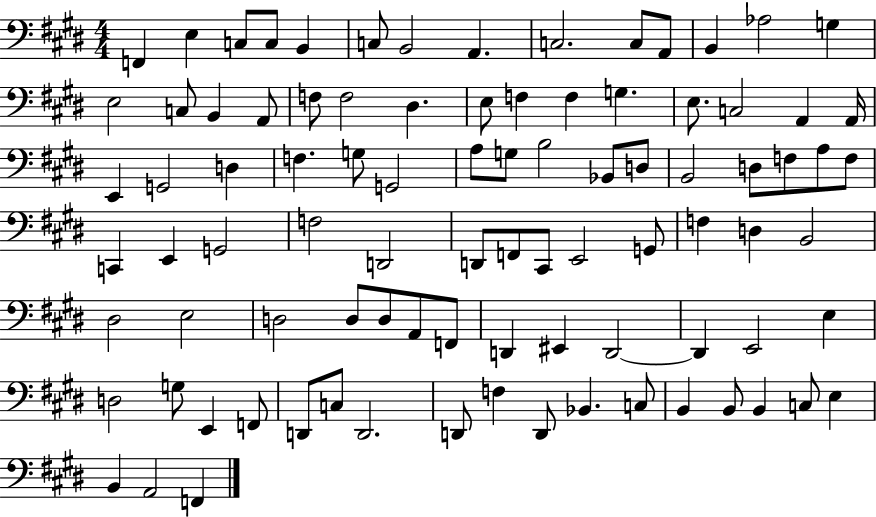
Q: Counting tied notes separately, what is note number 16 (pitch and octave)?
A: C3